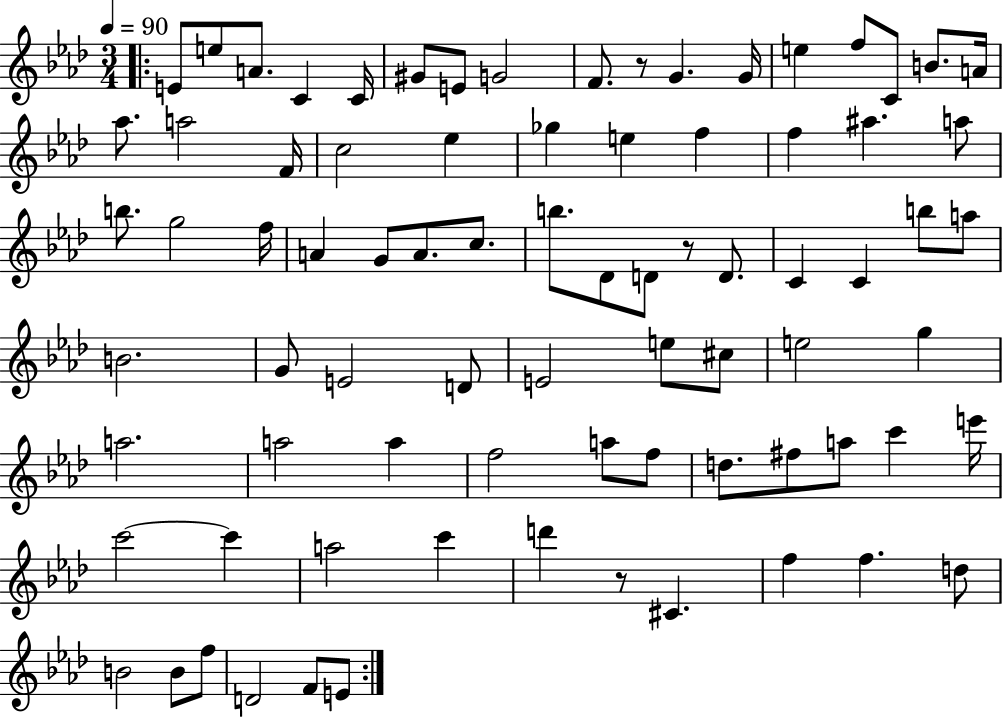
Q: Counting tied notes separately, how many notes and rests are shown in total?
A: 80